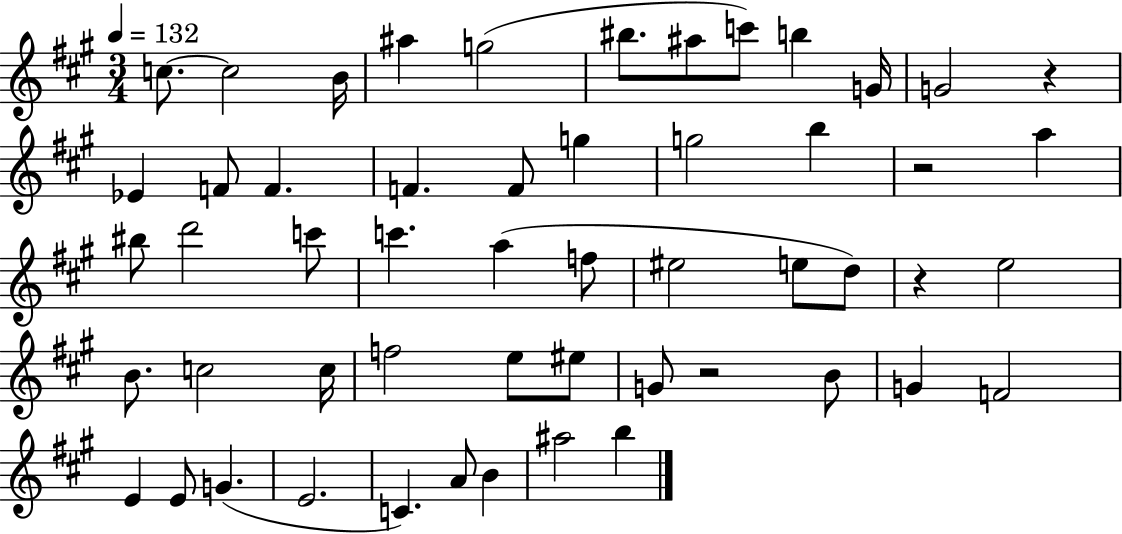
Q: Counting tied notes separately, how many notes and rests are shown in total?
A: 53